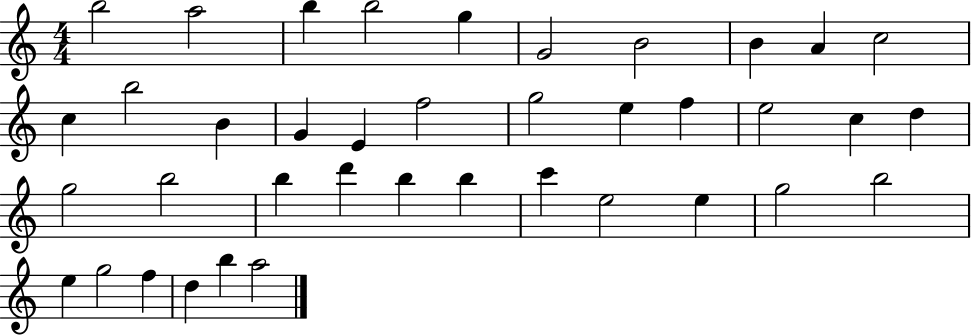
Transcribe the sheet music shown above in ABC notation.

X:1
T:
M:4/4
L:1/8
K:C
b4 a4 | b2 b4 g2 | G4 B4 | B2 A2 c4 |
c2 b4 B2 | G2 E2 f4 | g4 e2 f2 | e4 c2 d2 |
g4 b4 | b2 d'2 b2 b2 | c'2 e4 e2 | g4 b4 |
e2 g4 f2 | d2 b2 a4 |]